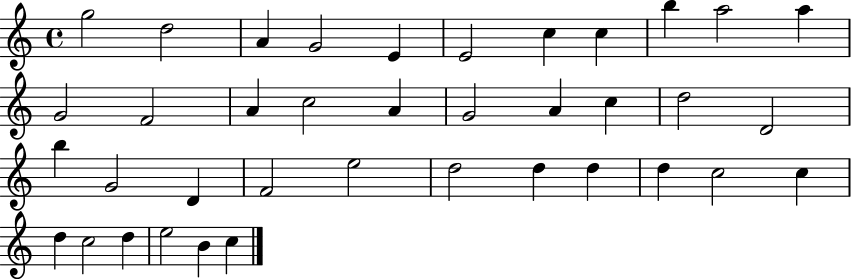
{
  \clef treble
  \time 4/4
  \defaultTimeSignature
  \key c \major
  g''2 d''2 | a'4 g'2 e'4 | e'2 c''4 c''4 | b''4 a''2 a''4 | \break g'2 f'2 | a'4 c''2 a'4 | g'2 a'4 c''4 | d''2 d'2 | \break b''4 g'2 d'4 | f'2 e''2 | d''2 d''4 d''4 | d''4 c''2 c''4 | \break d''4 c''2 d''4 | e''2 b'4 c''4 | \bar "|."
}